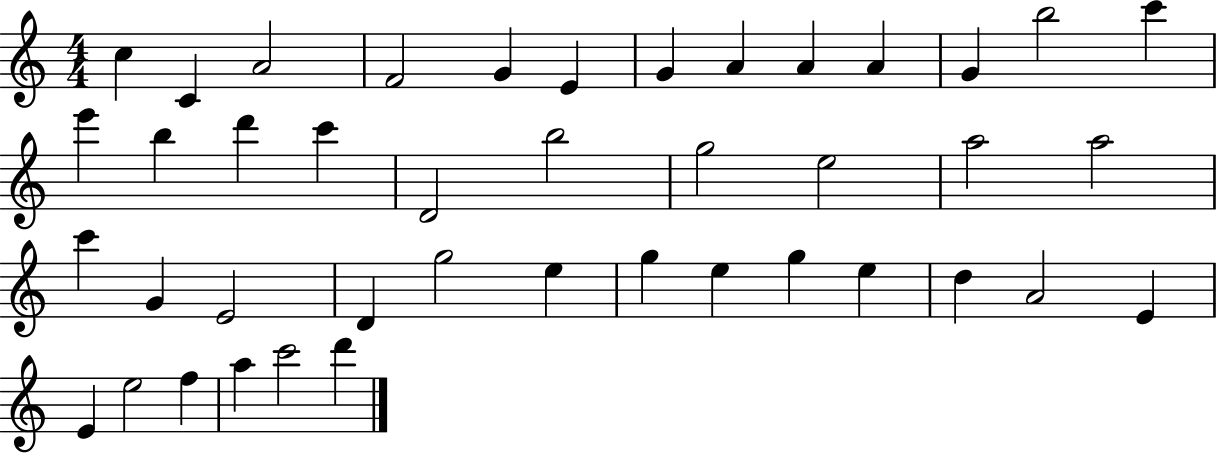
X:1
T:
M:4/4
L:1/8
K:C
c2 C2 A4 | F4 G2 E2 | G2 A2 A2 A2 | G2 b4 c'2 |
e'2 b2 d'2 c'2 | D4 b4 | g4 e4 | a4 a4 |
c'2 G2 E4 | D2 g4 e2 | g2 e2 g2 e2 | d2 A4 E2 |
E2 e4 f2 | a2 c'4 d'2 |]